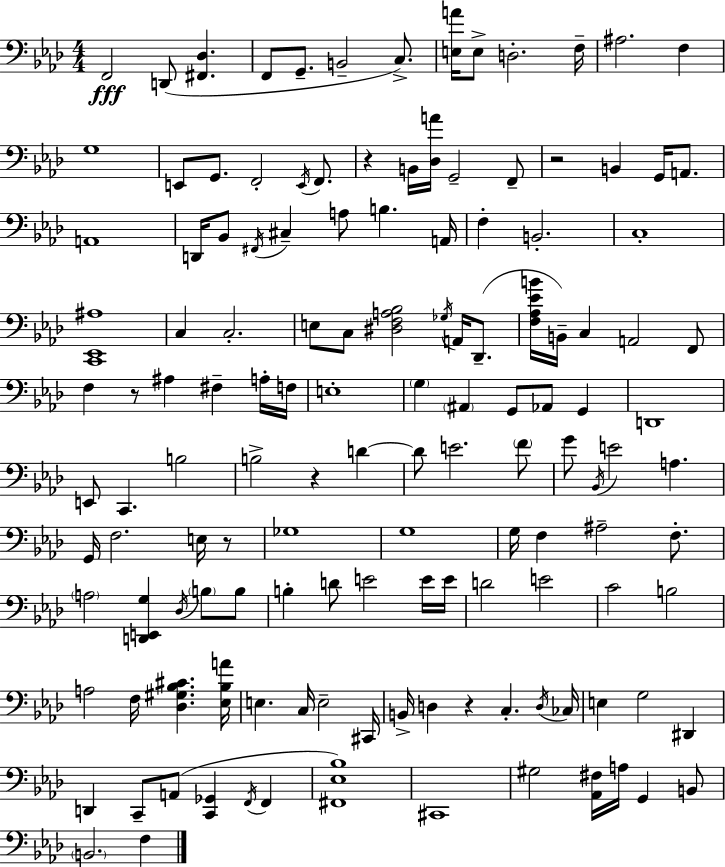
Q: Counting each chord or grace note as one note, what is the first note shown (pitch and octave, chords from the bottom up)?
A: F2